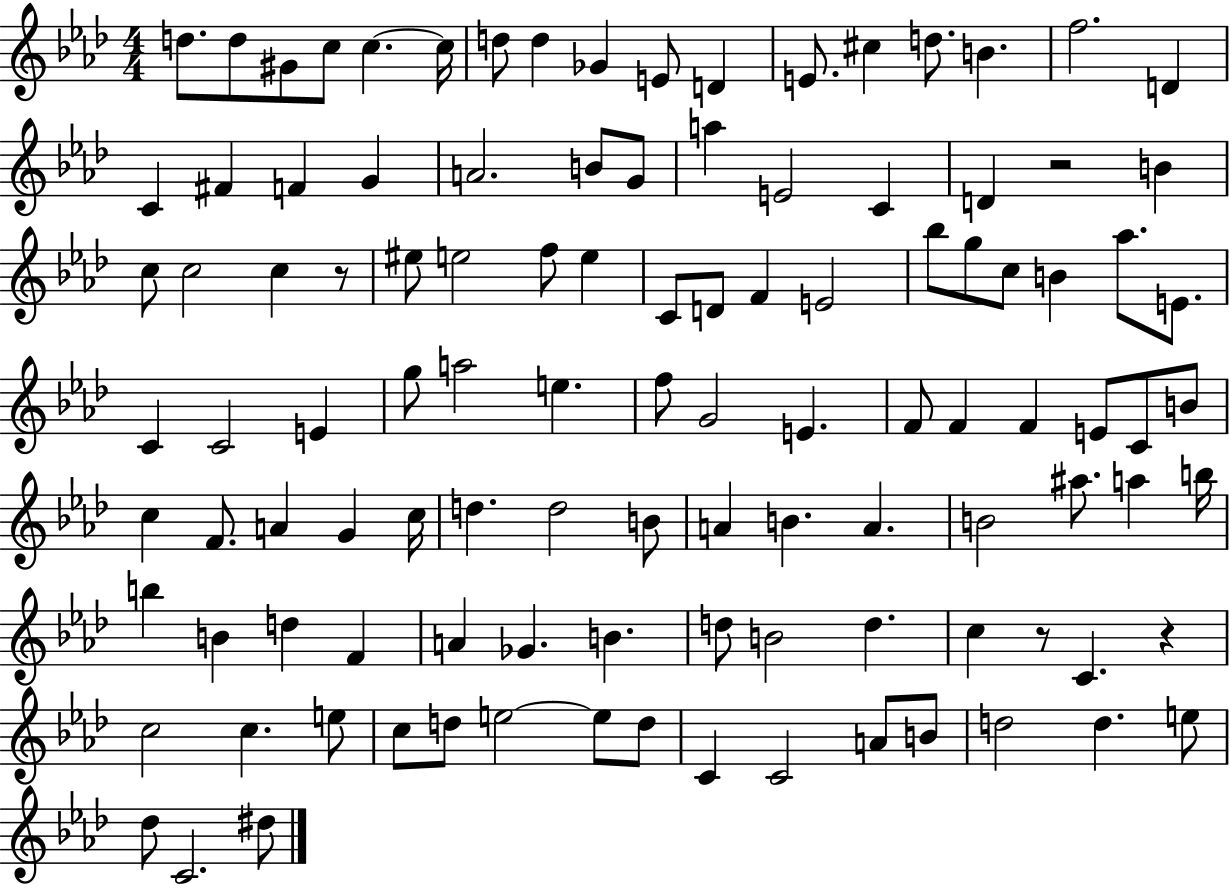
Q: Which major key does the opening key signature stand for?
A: Ab major